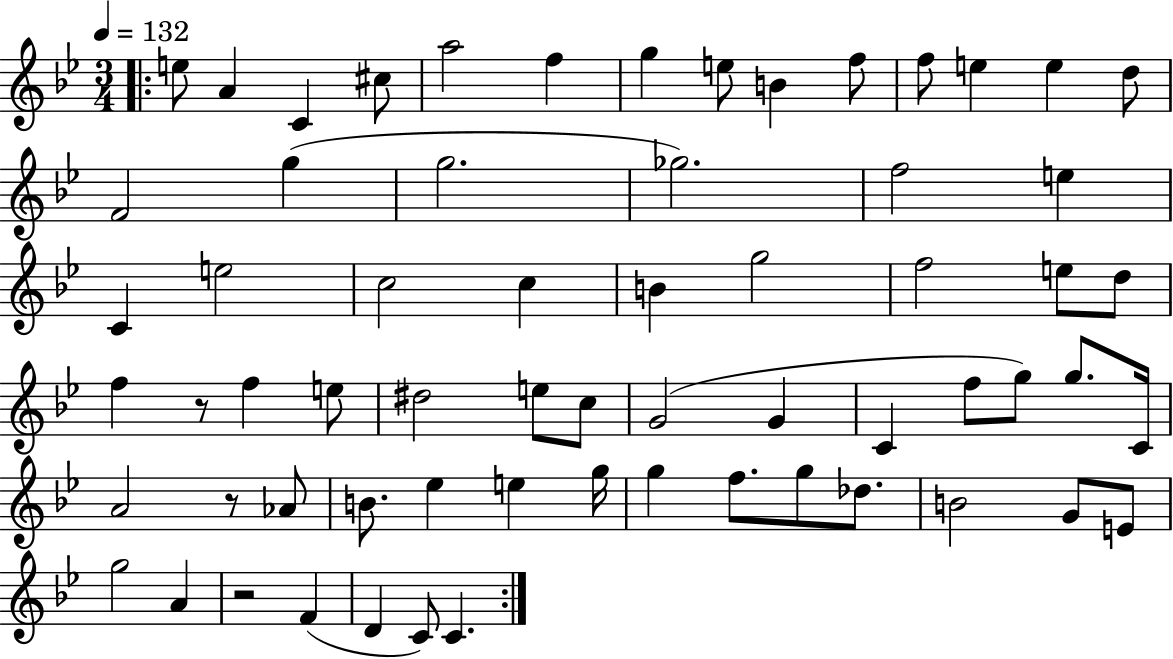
{
  \clef treble
  \numericTimeSignature
  \time 3/4
  \key bes \major
  \tempo 4 = 132
  \repeat volta 2 { \bar ".|:" e''8 a'4 c'4 cis''8 | a''2 f''4 | g''4 e''8 b'4 f''8 | f''8 e''4 e''4 d''8 | \break f'2 g''4( | g''2. | ges''2.) | f''2 e''4 | \break c'4 e''2 | c''2 c''4 | b'4 g''2 | f''2 e''8 d''8 | \break f''4 r8 f''4 e''8 | dis''2 e''8 c''8 | g'2( g'4 | c'4 f''8 g''8) g''8. c'16 | \break a'2 r8 aes'8 | b'8. ees''4 e''4 g''16 | g''4 f''8. g''8 des''8. | b'2 g'8 e'8 | \break g''2 a'4 | r2 f'4( | d'4 c'8) c'4. | }
}